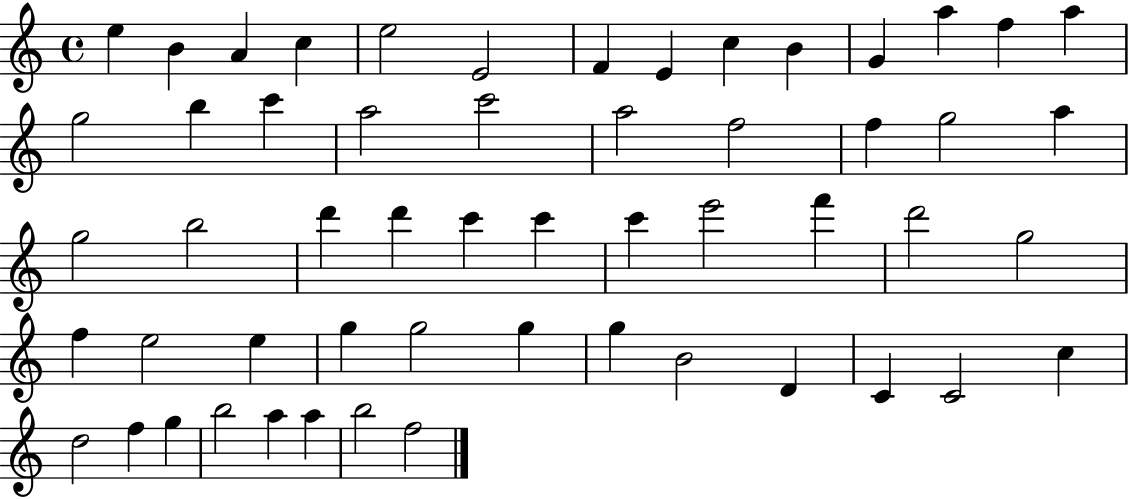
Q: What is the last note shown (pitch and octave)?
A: F5